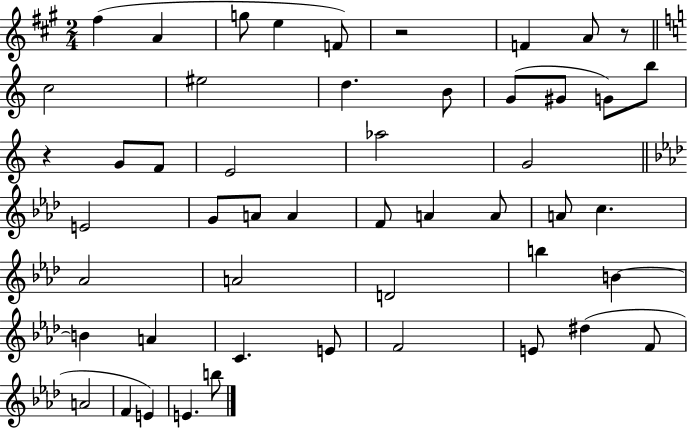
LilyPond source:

{
  \clef treble
  \numericTimeSignature
  \time 2/4
  \key a \major
  fis''4( a'4 | g''8 e''4 f'8) | r2 | f'4 a'8 r8 | \break \bar "||" \break \key a \minor c''2 | eis''2 | d''4. b'8 | g'8( gis'8 g'8) b''8 | \break r4 g'8 f'8 | e'2 | aes''2 | g'2 | \break \bar "||" \break \key f \minor e'2 | g'8 a'8 a'4 | f'8 a'4 a'8 | a'8 c''4. | \break aes'2 | a'2 | d'2 | b''4 b'4~ | \break b'4 a'4 | c'4. e'8 | f'2 | e'8 dis''4( f'8 | \break a'2 | f'4 e'4) | e'4. b''8 | \bar "|."
}